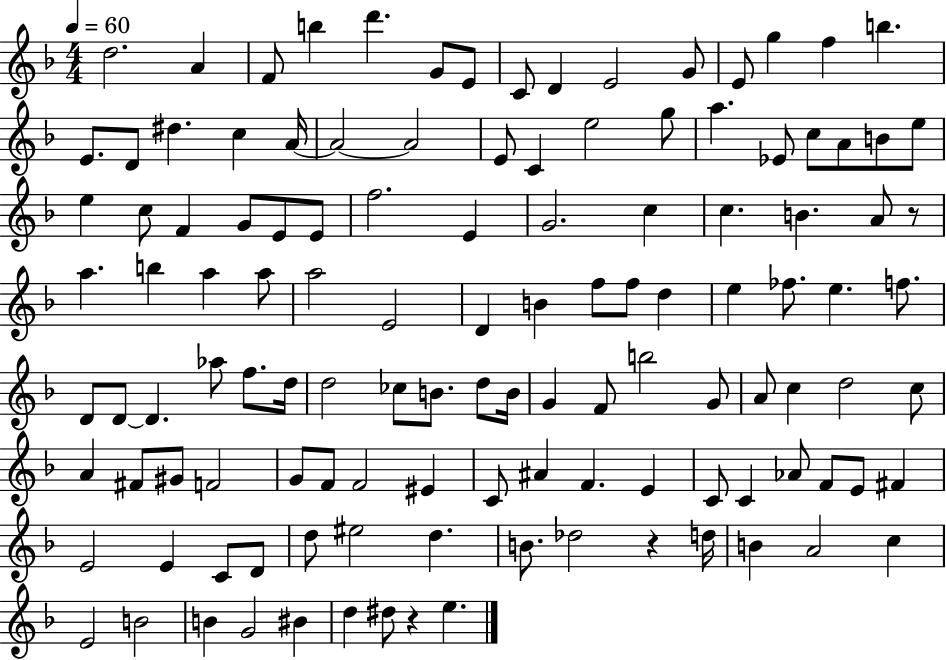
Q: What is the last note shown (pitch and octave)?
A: E5